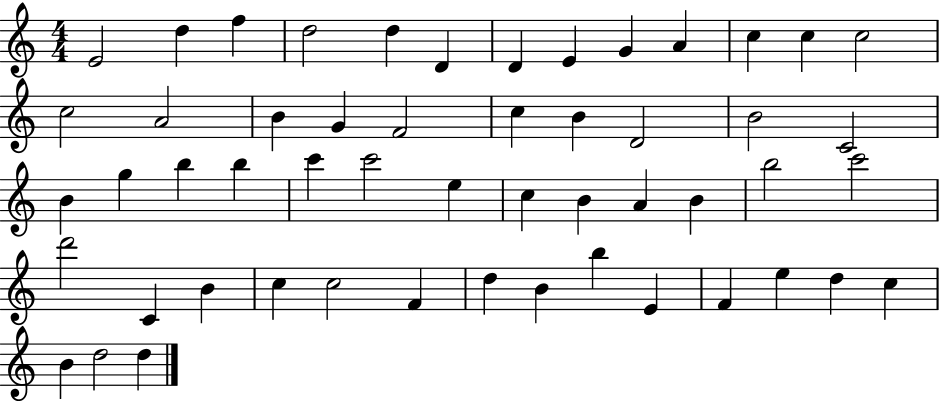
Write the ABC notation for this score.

X:1
T:
M:4/4
L:1/8
K:C
E4 d2 f2 | d4 d2 D2 | D2 E2 G2 A2 | c2 c2 c4 |
c4 A4 | B2 G2 F4 | c2 B2 D4 | B4 C4 |
B2 g2 b2 b2 | c'2 c'4 e2 | c2 B2 A2 B2 | b4 c'4 |
d'4 C2 B2 | c2 c4 F2 | d2 B2 b2 E2 | F2 e2 d2 c2 |
B2 d4 d2 |]